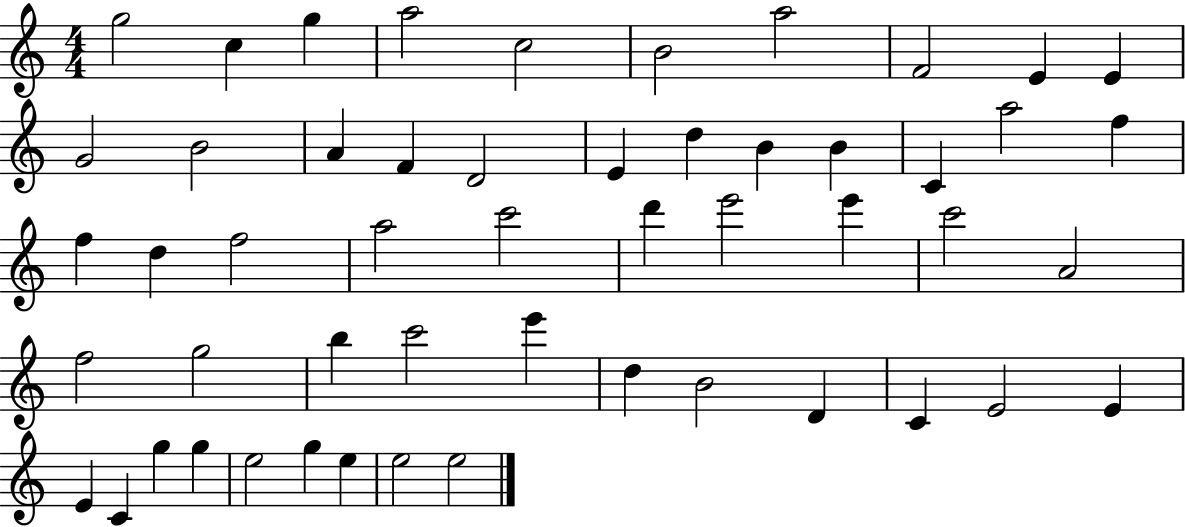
{
  \clef treble
  \numericTimeSignature
  \time 4/4
  \key c \major
  g''2 c''4 g''4 | a''2 c''2 | b'2 a''2 | f'2 e'4 e'4 | \break g'2 b'2 | a'4 f'4 d'2 | e'4 d''4 b'4 b'4 | c'4 a''2 f''4 | \break f''4 d''4 f''2 | a''2 c'''2 | d'''4 e'''2 e'''4 | c'''2 a'2 | \break f''2 g''2 | b''4 c'''2 e'''4 | d''4 b'2 d'4 | c'4 e'2 e'4 | \break e'4 c'4 g''4 g''4 | e''2 g''4 e''4 | e''2 e''2 | \bar "|."
}